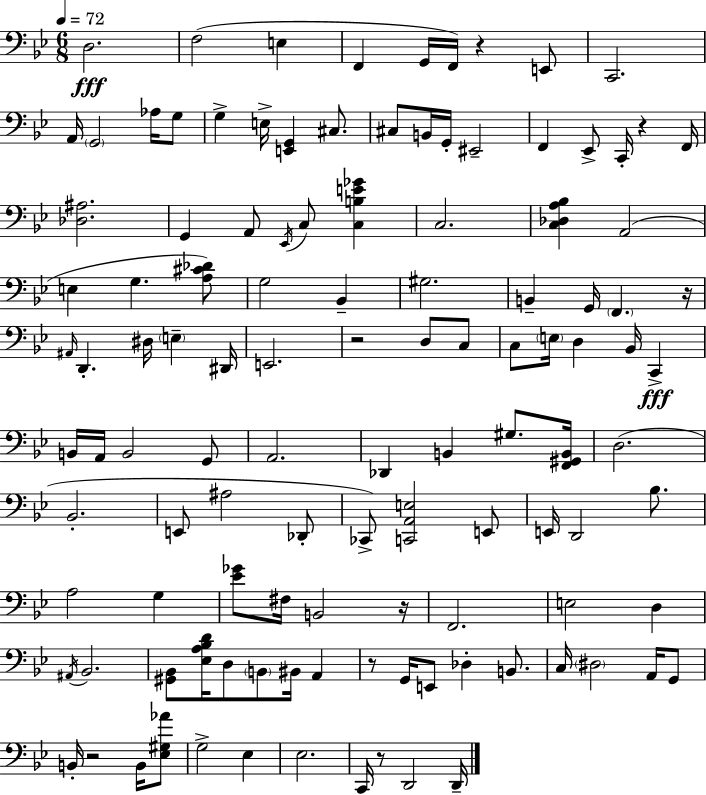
{
  \clef bass
  \numericTimeSignature
  \time 6/8
  \key g \minor
  \tempo 4 = 72
  d2.\fff | f2( e4 | f,4 g,16 f,16) r4 e,8 | c,2. | \break a,16 \parenthesize g,2 aes16 g8 | g4-> e16-> <e, g,>4 cis8. | cis8 b,16 g,16-. eis,2-- | f,4 ees,8-> c,16-. r4 f,16 | \break <des ais>2. | g,4 a,8 \acciaccatura { ees,16 } c8 <c b e' ges'>4 | c2. | <c des a bes>4 a,2( | \break e4 g4. <a cis' des'>8) | g2 bes,4-- | gis2. | b,4-- g,16 \parenthesize f,4. r16 | \break \grace { ais,16 } d,4.-. dis16 \parenthesize e4-- dis,16 | e,2. | r2 d8 c8 | c8 \parenthesize e16 d4 bes,16 c,4->\fff | \break b,16 a,16 b,2 g,8 | a,2. | des,4 b,4 gis8. <f, gis, b,>16 | d2.( | \break bes,2.-. | e,8 ais2 des,8-. | ces,8->) <c, a, e>2 e,8 | e,16 d,2 bes8. | \break a2 g4 | <ees' ges'>8 fis16 b,2 r16 | f,2. | e2 d4 | \break \acciaccatura { ais,16 } bes,2. | <gis, bes,>8 <ees a bes d'>16 d8 \parenthesize b,8 bis,16 a,4 | r8 g,16 e,8 des4-. b,8. | c16 \parenthesize dis2 a,16 g,8 | \break b,16-. r2 b,16 <ees gis aes'>8 | g2-> ees4 | ees2. | c,16 r8 d,2 d,16-- | \break \bar "|."
}